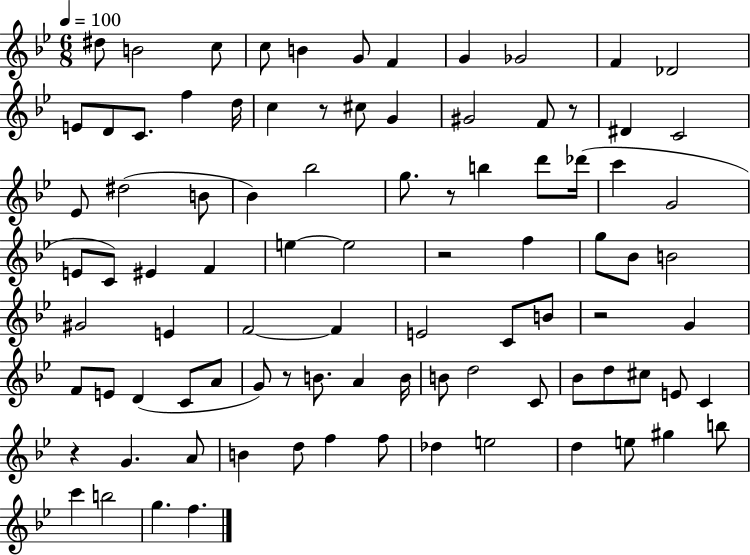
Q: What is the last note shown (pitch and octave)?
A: F5